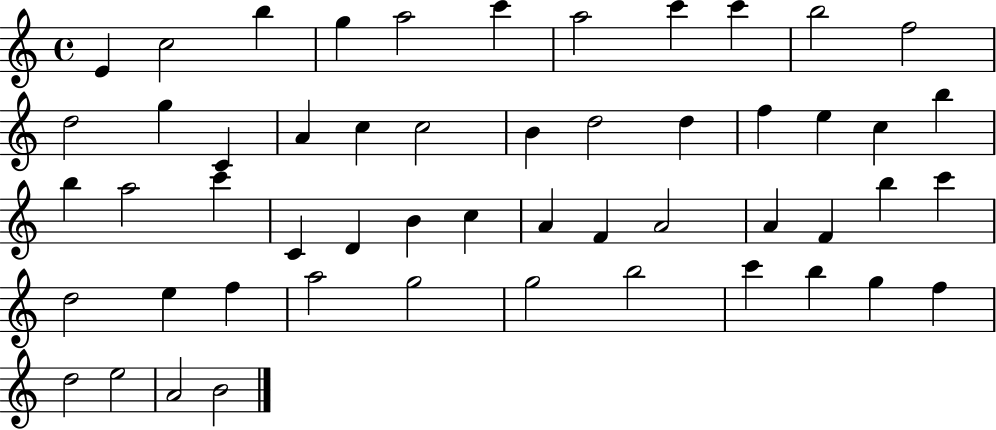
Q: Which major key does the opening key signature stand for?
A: C major